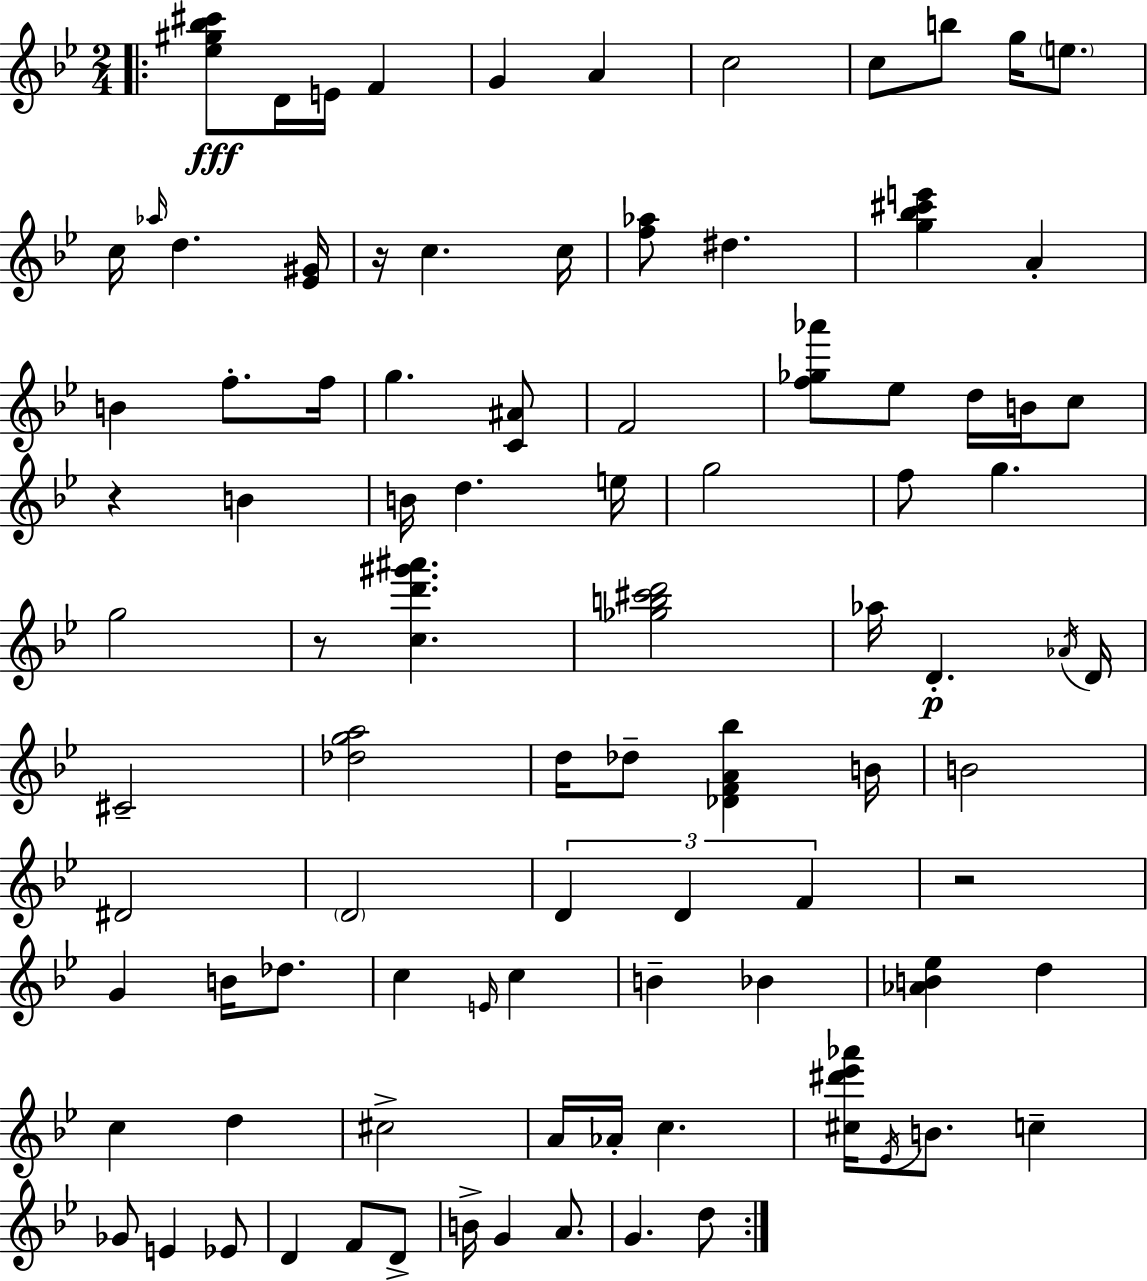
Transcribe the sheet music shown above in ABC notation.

X:1
T:
M:2/4
L:1/8
K:Gm
|: !fff![e^gb^c'] D/2 =E/2 F2 | G2 A2 | c4 | c =b g/2 =e3/2 |
c/2 {_a/2} d3 [E^G]/2 | z/2 c3 c/2 | [f_a] ^d3 | [gb^c'=e']2 .A2 |
=B2 .f3/2 f/2 | g3 [C^A] | F4 | [f_g_a'] e d/2 =B/2 c |
z2 =B2 | =B/2 d3 =e/2 | g4 | f g3 |
g4 | z [cd'^g'^a']3 | [_g=b^c'd']4 | _a/2 !p!.D3 {/_A/2} D/2 |
!tenuto!^C4 | [_dga]4 | d/2 !tenuto!_d [_DFAb]2 =B/2 | =B4 |
^D4 | D4 | (3D2 D2 F2 | z4 |
G2 =B/2 _d3/2 | c2 {=E/2} c2 | !tenuto!=B2 _B2 | [_A=Be]2 d2 |
c2 d2 | !accent!^c4 | A/2 ._A/2 c3 | [^c^d'e'_a']/2 {/E/2} =B3/2 !tenuto!=c2 |
_G =E2 _E | D2 F !accent!D | !accent!=B/2 G2 A3/2 | G3 d :|